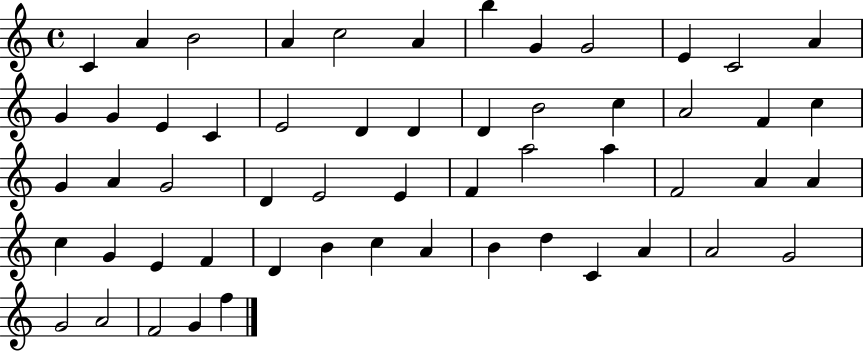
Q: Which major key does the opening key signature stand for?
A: C major